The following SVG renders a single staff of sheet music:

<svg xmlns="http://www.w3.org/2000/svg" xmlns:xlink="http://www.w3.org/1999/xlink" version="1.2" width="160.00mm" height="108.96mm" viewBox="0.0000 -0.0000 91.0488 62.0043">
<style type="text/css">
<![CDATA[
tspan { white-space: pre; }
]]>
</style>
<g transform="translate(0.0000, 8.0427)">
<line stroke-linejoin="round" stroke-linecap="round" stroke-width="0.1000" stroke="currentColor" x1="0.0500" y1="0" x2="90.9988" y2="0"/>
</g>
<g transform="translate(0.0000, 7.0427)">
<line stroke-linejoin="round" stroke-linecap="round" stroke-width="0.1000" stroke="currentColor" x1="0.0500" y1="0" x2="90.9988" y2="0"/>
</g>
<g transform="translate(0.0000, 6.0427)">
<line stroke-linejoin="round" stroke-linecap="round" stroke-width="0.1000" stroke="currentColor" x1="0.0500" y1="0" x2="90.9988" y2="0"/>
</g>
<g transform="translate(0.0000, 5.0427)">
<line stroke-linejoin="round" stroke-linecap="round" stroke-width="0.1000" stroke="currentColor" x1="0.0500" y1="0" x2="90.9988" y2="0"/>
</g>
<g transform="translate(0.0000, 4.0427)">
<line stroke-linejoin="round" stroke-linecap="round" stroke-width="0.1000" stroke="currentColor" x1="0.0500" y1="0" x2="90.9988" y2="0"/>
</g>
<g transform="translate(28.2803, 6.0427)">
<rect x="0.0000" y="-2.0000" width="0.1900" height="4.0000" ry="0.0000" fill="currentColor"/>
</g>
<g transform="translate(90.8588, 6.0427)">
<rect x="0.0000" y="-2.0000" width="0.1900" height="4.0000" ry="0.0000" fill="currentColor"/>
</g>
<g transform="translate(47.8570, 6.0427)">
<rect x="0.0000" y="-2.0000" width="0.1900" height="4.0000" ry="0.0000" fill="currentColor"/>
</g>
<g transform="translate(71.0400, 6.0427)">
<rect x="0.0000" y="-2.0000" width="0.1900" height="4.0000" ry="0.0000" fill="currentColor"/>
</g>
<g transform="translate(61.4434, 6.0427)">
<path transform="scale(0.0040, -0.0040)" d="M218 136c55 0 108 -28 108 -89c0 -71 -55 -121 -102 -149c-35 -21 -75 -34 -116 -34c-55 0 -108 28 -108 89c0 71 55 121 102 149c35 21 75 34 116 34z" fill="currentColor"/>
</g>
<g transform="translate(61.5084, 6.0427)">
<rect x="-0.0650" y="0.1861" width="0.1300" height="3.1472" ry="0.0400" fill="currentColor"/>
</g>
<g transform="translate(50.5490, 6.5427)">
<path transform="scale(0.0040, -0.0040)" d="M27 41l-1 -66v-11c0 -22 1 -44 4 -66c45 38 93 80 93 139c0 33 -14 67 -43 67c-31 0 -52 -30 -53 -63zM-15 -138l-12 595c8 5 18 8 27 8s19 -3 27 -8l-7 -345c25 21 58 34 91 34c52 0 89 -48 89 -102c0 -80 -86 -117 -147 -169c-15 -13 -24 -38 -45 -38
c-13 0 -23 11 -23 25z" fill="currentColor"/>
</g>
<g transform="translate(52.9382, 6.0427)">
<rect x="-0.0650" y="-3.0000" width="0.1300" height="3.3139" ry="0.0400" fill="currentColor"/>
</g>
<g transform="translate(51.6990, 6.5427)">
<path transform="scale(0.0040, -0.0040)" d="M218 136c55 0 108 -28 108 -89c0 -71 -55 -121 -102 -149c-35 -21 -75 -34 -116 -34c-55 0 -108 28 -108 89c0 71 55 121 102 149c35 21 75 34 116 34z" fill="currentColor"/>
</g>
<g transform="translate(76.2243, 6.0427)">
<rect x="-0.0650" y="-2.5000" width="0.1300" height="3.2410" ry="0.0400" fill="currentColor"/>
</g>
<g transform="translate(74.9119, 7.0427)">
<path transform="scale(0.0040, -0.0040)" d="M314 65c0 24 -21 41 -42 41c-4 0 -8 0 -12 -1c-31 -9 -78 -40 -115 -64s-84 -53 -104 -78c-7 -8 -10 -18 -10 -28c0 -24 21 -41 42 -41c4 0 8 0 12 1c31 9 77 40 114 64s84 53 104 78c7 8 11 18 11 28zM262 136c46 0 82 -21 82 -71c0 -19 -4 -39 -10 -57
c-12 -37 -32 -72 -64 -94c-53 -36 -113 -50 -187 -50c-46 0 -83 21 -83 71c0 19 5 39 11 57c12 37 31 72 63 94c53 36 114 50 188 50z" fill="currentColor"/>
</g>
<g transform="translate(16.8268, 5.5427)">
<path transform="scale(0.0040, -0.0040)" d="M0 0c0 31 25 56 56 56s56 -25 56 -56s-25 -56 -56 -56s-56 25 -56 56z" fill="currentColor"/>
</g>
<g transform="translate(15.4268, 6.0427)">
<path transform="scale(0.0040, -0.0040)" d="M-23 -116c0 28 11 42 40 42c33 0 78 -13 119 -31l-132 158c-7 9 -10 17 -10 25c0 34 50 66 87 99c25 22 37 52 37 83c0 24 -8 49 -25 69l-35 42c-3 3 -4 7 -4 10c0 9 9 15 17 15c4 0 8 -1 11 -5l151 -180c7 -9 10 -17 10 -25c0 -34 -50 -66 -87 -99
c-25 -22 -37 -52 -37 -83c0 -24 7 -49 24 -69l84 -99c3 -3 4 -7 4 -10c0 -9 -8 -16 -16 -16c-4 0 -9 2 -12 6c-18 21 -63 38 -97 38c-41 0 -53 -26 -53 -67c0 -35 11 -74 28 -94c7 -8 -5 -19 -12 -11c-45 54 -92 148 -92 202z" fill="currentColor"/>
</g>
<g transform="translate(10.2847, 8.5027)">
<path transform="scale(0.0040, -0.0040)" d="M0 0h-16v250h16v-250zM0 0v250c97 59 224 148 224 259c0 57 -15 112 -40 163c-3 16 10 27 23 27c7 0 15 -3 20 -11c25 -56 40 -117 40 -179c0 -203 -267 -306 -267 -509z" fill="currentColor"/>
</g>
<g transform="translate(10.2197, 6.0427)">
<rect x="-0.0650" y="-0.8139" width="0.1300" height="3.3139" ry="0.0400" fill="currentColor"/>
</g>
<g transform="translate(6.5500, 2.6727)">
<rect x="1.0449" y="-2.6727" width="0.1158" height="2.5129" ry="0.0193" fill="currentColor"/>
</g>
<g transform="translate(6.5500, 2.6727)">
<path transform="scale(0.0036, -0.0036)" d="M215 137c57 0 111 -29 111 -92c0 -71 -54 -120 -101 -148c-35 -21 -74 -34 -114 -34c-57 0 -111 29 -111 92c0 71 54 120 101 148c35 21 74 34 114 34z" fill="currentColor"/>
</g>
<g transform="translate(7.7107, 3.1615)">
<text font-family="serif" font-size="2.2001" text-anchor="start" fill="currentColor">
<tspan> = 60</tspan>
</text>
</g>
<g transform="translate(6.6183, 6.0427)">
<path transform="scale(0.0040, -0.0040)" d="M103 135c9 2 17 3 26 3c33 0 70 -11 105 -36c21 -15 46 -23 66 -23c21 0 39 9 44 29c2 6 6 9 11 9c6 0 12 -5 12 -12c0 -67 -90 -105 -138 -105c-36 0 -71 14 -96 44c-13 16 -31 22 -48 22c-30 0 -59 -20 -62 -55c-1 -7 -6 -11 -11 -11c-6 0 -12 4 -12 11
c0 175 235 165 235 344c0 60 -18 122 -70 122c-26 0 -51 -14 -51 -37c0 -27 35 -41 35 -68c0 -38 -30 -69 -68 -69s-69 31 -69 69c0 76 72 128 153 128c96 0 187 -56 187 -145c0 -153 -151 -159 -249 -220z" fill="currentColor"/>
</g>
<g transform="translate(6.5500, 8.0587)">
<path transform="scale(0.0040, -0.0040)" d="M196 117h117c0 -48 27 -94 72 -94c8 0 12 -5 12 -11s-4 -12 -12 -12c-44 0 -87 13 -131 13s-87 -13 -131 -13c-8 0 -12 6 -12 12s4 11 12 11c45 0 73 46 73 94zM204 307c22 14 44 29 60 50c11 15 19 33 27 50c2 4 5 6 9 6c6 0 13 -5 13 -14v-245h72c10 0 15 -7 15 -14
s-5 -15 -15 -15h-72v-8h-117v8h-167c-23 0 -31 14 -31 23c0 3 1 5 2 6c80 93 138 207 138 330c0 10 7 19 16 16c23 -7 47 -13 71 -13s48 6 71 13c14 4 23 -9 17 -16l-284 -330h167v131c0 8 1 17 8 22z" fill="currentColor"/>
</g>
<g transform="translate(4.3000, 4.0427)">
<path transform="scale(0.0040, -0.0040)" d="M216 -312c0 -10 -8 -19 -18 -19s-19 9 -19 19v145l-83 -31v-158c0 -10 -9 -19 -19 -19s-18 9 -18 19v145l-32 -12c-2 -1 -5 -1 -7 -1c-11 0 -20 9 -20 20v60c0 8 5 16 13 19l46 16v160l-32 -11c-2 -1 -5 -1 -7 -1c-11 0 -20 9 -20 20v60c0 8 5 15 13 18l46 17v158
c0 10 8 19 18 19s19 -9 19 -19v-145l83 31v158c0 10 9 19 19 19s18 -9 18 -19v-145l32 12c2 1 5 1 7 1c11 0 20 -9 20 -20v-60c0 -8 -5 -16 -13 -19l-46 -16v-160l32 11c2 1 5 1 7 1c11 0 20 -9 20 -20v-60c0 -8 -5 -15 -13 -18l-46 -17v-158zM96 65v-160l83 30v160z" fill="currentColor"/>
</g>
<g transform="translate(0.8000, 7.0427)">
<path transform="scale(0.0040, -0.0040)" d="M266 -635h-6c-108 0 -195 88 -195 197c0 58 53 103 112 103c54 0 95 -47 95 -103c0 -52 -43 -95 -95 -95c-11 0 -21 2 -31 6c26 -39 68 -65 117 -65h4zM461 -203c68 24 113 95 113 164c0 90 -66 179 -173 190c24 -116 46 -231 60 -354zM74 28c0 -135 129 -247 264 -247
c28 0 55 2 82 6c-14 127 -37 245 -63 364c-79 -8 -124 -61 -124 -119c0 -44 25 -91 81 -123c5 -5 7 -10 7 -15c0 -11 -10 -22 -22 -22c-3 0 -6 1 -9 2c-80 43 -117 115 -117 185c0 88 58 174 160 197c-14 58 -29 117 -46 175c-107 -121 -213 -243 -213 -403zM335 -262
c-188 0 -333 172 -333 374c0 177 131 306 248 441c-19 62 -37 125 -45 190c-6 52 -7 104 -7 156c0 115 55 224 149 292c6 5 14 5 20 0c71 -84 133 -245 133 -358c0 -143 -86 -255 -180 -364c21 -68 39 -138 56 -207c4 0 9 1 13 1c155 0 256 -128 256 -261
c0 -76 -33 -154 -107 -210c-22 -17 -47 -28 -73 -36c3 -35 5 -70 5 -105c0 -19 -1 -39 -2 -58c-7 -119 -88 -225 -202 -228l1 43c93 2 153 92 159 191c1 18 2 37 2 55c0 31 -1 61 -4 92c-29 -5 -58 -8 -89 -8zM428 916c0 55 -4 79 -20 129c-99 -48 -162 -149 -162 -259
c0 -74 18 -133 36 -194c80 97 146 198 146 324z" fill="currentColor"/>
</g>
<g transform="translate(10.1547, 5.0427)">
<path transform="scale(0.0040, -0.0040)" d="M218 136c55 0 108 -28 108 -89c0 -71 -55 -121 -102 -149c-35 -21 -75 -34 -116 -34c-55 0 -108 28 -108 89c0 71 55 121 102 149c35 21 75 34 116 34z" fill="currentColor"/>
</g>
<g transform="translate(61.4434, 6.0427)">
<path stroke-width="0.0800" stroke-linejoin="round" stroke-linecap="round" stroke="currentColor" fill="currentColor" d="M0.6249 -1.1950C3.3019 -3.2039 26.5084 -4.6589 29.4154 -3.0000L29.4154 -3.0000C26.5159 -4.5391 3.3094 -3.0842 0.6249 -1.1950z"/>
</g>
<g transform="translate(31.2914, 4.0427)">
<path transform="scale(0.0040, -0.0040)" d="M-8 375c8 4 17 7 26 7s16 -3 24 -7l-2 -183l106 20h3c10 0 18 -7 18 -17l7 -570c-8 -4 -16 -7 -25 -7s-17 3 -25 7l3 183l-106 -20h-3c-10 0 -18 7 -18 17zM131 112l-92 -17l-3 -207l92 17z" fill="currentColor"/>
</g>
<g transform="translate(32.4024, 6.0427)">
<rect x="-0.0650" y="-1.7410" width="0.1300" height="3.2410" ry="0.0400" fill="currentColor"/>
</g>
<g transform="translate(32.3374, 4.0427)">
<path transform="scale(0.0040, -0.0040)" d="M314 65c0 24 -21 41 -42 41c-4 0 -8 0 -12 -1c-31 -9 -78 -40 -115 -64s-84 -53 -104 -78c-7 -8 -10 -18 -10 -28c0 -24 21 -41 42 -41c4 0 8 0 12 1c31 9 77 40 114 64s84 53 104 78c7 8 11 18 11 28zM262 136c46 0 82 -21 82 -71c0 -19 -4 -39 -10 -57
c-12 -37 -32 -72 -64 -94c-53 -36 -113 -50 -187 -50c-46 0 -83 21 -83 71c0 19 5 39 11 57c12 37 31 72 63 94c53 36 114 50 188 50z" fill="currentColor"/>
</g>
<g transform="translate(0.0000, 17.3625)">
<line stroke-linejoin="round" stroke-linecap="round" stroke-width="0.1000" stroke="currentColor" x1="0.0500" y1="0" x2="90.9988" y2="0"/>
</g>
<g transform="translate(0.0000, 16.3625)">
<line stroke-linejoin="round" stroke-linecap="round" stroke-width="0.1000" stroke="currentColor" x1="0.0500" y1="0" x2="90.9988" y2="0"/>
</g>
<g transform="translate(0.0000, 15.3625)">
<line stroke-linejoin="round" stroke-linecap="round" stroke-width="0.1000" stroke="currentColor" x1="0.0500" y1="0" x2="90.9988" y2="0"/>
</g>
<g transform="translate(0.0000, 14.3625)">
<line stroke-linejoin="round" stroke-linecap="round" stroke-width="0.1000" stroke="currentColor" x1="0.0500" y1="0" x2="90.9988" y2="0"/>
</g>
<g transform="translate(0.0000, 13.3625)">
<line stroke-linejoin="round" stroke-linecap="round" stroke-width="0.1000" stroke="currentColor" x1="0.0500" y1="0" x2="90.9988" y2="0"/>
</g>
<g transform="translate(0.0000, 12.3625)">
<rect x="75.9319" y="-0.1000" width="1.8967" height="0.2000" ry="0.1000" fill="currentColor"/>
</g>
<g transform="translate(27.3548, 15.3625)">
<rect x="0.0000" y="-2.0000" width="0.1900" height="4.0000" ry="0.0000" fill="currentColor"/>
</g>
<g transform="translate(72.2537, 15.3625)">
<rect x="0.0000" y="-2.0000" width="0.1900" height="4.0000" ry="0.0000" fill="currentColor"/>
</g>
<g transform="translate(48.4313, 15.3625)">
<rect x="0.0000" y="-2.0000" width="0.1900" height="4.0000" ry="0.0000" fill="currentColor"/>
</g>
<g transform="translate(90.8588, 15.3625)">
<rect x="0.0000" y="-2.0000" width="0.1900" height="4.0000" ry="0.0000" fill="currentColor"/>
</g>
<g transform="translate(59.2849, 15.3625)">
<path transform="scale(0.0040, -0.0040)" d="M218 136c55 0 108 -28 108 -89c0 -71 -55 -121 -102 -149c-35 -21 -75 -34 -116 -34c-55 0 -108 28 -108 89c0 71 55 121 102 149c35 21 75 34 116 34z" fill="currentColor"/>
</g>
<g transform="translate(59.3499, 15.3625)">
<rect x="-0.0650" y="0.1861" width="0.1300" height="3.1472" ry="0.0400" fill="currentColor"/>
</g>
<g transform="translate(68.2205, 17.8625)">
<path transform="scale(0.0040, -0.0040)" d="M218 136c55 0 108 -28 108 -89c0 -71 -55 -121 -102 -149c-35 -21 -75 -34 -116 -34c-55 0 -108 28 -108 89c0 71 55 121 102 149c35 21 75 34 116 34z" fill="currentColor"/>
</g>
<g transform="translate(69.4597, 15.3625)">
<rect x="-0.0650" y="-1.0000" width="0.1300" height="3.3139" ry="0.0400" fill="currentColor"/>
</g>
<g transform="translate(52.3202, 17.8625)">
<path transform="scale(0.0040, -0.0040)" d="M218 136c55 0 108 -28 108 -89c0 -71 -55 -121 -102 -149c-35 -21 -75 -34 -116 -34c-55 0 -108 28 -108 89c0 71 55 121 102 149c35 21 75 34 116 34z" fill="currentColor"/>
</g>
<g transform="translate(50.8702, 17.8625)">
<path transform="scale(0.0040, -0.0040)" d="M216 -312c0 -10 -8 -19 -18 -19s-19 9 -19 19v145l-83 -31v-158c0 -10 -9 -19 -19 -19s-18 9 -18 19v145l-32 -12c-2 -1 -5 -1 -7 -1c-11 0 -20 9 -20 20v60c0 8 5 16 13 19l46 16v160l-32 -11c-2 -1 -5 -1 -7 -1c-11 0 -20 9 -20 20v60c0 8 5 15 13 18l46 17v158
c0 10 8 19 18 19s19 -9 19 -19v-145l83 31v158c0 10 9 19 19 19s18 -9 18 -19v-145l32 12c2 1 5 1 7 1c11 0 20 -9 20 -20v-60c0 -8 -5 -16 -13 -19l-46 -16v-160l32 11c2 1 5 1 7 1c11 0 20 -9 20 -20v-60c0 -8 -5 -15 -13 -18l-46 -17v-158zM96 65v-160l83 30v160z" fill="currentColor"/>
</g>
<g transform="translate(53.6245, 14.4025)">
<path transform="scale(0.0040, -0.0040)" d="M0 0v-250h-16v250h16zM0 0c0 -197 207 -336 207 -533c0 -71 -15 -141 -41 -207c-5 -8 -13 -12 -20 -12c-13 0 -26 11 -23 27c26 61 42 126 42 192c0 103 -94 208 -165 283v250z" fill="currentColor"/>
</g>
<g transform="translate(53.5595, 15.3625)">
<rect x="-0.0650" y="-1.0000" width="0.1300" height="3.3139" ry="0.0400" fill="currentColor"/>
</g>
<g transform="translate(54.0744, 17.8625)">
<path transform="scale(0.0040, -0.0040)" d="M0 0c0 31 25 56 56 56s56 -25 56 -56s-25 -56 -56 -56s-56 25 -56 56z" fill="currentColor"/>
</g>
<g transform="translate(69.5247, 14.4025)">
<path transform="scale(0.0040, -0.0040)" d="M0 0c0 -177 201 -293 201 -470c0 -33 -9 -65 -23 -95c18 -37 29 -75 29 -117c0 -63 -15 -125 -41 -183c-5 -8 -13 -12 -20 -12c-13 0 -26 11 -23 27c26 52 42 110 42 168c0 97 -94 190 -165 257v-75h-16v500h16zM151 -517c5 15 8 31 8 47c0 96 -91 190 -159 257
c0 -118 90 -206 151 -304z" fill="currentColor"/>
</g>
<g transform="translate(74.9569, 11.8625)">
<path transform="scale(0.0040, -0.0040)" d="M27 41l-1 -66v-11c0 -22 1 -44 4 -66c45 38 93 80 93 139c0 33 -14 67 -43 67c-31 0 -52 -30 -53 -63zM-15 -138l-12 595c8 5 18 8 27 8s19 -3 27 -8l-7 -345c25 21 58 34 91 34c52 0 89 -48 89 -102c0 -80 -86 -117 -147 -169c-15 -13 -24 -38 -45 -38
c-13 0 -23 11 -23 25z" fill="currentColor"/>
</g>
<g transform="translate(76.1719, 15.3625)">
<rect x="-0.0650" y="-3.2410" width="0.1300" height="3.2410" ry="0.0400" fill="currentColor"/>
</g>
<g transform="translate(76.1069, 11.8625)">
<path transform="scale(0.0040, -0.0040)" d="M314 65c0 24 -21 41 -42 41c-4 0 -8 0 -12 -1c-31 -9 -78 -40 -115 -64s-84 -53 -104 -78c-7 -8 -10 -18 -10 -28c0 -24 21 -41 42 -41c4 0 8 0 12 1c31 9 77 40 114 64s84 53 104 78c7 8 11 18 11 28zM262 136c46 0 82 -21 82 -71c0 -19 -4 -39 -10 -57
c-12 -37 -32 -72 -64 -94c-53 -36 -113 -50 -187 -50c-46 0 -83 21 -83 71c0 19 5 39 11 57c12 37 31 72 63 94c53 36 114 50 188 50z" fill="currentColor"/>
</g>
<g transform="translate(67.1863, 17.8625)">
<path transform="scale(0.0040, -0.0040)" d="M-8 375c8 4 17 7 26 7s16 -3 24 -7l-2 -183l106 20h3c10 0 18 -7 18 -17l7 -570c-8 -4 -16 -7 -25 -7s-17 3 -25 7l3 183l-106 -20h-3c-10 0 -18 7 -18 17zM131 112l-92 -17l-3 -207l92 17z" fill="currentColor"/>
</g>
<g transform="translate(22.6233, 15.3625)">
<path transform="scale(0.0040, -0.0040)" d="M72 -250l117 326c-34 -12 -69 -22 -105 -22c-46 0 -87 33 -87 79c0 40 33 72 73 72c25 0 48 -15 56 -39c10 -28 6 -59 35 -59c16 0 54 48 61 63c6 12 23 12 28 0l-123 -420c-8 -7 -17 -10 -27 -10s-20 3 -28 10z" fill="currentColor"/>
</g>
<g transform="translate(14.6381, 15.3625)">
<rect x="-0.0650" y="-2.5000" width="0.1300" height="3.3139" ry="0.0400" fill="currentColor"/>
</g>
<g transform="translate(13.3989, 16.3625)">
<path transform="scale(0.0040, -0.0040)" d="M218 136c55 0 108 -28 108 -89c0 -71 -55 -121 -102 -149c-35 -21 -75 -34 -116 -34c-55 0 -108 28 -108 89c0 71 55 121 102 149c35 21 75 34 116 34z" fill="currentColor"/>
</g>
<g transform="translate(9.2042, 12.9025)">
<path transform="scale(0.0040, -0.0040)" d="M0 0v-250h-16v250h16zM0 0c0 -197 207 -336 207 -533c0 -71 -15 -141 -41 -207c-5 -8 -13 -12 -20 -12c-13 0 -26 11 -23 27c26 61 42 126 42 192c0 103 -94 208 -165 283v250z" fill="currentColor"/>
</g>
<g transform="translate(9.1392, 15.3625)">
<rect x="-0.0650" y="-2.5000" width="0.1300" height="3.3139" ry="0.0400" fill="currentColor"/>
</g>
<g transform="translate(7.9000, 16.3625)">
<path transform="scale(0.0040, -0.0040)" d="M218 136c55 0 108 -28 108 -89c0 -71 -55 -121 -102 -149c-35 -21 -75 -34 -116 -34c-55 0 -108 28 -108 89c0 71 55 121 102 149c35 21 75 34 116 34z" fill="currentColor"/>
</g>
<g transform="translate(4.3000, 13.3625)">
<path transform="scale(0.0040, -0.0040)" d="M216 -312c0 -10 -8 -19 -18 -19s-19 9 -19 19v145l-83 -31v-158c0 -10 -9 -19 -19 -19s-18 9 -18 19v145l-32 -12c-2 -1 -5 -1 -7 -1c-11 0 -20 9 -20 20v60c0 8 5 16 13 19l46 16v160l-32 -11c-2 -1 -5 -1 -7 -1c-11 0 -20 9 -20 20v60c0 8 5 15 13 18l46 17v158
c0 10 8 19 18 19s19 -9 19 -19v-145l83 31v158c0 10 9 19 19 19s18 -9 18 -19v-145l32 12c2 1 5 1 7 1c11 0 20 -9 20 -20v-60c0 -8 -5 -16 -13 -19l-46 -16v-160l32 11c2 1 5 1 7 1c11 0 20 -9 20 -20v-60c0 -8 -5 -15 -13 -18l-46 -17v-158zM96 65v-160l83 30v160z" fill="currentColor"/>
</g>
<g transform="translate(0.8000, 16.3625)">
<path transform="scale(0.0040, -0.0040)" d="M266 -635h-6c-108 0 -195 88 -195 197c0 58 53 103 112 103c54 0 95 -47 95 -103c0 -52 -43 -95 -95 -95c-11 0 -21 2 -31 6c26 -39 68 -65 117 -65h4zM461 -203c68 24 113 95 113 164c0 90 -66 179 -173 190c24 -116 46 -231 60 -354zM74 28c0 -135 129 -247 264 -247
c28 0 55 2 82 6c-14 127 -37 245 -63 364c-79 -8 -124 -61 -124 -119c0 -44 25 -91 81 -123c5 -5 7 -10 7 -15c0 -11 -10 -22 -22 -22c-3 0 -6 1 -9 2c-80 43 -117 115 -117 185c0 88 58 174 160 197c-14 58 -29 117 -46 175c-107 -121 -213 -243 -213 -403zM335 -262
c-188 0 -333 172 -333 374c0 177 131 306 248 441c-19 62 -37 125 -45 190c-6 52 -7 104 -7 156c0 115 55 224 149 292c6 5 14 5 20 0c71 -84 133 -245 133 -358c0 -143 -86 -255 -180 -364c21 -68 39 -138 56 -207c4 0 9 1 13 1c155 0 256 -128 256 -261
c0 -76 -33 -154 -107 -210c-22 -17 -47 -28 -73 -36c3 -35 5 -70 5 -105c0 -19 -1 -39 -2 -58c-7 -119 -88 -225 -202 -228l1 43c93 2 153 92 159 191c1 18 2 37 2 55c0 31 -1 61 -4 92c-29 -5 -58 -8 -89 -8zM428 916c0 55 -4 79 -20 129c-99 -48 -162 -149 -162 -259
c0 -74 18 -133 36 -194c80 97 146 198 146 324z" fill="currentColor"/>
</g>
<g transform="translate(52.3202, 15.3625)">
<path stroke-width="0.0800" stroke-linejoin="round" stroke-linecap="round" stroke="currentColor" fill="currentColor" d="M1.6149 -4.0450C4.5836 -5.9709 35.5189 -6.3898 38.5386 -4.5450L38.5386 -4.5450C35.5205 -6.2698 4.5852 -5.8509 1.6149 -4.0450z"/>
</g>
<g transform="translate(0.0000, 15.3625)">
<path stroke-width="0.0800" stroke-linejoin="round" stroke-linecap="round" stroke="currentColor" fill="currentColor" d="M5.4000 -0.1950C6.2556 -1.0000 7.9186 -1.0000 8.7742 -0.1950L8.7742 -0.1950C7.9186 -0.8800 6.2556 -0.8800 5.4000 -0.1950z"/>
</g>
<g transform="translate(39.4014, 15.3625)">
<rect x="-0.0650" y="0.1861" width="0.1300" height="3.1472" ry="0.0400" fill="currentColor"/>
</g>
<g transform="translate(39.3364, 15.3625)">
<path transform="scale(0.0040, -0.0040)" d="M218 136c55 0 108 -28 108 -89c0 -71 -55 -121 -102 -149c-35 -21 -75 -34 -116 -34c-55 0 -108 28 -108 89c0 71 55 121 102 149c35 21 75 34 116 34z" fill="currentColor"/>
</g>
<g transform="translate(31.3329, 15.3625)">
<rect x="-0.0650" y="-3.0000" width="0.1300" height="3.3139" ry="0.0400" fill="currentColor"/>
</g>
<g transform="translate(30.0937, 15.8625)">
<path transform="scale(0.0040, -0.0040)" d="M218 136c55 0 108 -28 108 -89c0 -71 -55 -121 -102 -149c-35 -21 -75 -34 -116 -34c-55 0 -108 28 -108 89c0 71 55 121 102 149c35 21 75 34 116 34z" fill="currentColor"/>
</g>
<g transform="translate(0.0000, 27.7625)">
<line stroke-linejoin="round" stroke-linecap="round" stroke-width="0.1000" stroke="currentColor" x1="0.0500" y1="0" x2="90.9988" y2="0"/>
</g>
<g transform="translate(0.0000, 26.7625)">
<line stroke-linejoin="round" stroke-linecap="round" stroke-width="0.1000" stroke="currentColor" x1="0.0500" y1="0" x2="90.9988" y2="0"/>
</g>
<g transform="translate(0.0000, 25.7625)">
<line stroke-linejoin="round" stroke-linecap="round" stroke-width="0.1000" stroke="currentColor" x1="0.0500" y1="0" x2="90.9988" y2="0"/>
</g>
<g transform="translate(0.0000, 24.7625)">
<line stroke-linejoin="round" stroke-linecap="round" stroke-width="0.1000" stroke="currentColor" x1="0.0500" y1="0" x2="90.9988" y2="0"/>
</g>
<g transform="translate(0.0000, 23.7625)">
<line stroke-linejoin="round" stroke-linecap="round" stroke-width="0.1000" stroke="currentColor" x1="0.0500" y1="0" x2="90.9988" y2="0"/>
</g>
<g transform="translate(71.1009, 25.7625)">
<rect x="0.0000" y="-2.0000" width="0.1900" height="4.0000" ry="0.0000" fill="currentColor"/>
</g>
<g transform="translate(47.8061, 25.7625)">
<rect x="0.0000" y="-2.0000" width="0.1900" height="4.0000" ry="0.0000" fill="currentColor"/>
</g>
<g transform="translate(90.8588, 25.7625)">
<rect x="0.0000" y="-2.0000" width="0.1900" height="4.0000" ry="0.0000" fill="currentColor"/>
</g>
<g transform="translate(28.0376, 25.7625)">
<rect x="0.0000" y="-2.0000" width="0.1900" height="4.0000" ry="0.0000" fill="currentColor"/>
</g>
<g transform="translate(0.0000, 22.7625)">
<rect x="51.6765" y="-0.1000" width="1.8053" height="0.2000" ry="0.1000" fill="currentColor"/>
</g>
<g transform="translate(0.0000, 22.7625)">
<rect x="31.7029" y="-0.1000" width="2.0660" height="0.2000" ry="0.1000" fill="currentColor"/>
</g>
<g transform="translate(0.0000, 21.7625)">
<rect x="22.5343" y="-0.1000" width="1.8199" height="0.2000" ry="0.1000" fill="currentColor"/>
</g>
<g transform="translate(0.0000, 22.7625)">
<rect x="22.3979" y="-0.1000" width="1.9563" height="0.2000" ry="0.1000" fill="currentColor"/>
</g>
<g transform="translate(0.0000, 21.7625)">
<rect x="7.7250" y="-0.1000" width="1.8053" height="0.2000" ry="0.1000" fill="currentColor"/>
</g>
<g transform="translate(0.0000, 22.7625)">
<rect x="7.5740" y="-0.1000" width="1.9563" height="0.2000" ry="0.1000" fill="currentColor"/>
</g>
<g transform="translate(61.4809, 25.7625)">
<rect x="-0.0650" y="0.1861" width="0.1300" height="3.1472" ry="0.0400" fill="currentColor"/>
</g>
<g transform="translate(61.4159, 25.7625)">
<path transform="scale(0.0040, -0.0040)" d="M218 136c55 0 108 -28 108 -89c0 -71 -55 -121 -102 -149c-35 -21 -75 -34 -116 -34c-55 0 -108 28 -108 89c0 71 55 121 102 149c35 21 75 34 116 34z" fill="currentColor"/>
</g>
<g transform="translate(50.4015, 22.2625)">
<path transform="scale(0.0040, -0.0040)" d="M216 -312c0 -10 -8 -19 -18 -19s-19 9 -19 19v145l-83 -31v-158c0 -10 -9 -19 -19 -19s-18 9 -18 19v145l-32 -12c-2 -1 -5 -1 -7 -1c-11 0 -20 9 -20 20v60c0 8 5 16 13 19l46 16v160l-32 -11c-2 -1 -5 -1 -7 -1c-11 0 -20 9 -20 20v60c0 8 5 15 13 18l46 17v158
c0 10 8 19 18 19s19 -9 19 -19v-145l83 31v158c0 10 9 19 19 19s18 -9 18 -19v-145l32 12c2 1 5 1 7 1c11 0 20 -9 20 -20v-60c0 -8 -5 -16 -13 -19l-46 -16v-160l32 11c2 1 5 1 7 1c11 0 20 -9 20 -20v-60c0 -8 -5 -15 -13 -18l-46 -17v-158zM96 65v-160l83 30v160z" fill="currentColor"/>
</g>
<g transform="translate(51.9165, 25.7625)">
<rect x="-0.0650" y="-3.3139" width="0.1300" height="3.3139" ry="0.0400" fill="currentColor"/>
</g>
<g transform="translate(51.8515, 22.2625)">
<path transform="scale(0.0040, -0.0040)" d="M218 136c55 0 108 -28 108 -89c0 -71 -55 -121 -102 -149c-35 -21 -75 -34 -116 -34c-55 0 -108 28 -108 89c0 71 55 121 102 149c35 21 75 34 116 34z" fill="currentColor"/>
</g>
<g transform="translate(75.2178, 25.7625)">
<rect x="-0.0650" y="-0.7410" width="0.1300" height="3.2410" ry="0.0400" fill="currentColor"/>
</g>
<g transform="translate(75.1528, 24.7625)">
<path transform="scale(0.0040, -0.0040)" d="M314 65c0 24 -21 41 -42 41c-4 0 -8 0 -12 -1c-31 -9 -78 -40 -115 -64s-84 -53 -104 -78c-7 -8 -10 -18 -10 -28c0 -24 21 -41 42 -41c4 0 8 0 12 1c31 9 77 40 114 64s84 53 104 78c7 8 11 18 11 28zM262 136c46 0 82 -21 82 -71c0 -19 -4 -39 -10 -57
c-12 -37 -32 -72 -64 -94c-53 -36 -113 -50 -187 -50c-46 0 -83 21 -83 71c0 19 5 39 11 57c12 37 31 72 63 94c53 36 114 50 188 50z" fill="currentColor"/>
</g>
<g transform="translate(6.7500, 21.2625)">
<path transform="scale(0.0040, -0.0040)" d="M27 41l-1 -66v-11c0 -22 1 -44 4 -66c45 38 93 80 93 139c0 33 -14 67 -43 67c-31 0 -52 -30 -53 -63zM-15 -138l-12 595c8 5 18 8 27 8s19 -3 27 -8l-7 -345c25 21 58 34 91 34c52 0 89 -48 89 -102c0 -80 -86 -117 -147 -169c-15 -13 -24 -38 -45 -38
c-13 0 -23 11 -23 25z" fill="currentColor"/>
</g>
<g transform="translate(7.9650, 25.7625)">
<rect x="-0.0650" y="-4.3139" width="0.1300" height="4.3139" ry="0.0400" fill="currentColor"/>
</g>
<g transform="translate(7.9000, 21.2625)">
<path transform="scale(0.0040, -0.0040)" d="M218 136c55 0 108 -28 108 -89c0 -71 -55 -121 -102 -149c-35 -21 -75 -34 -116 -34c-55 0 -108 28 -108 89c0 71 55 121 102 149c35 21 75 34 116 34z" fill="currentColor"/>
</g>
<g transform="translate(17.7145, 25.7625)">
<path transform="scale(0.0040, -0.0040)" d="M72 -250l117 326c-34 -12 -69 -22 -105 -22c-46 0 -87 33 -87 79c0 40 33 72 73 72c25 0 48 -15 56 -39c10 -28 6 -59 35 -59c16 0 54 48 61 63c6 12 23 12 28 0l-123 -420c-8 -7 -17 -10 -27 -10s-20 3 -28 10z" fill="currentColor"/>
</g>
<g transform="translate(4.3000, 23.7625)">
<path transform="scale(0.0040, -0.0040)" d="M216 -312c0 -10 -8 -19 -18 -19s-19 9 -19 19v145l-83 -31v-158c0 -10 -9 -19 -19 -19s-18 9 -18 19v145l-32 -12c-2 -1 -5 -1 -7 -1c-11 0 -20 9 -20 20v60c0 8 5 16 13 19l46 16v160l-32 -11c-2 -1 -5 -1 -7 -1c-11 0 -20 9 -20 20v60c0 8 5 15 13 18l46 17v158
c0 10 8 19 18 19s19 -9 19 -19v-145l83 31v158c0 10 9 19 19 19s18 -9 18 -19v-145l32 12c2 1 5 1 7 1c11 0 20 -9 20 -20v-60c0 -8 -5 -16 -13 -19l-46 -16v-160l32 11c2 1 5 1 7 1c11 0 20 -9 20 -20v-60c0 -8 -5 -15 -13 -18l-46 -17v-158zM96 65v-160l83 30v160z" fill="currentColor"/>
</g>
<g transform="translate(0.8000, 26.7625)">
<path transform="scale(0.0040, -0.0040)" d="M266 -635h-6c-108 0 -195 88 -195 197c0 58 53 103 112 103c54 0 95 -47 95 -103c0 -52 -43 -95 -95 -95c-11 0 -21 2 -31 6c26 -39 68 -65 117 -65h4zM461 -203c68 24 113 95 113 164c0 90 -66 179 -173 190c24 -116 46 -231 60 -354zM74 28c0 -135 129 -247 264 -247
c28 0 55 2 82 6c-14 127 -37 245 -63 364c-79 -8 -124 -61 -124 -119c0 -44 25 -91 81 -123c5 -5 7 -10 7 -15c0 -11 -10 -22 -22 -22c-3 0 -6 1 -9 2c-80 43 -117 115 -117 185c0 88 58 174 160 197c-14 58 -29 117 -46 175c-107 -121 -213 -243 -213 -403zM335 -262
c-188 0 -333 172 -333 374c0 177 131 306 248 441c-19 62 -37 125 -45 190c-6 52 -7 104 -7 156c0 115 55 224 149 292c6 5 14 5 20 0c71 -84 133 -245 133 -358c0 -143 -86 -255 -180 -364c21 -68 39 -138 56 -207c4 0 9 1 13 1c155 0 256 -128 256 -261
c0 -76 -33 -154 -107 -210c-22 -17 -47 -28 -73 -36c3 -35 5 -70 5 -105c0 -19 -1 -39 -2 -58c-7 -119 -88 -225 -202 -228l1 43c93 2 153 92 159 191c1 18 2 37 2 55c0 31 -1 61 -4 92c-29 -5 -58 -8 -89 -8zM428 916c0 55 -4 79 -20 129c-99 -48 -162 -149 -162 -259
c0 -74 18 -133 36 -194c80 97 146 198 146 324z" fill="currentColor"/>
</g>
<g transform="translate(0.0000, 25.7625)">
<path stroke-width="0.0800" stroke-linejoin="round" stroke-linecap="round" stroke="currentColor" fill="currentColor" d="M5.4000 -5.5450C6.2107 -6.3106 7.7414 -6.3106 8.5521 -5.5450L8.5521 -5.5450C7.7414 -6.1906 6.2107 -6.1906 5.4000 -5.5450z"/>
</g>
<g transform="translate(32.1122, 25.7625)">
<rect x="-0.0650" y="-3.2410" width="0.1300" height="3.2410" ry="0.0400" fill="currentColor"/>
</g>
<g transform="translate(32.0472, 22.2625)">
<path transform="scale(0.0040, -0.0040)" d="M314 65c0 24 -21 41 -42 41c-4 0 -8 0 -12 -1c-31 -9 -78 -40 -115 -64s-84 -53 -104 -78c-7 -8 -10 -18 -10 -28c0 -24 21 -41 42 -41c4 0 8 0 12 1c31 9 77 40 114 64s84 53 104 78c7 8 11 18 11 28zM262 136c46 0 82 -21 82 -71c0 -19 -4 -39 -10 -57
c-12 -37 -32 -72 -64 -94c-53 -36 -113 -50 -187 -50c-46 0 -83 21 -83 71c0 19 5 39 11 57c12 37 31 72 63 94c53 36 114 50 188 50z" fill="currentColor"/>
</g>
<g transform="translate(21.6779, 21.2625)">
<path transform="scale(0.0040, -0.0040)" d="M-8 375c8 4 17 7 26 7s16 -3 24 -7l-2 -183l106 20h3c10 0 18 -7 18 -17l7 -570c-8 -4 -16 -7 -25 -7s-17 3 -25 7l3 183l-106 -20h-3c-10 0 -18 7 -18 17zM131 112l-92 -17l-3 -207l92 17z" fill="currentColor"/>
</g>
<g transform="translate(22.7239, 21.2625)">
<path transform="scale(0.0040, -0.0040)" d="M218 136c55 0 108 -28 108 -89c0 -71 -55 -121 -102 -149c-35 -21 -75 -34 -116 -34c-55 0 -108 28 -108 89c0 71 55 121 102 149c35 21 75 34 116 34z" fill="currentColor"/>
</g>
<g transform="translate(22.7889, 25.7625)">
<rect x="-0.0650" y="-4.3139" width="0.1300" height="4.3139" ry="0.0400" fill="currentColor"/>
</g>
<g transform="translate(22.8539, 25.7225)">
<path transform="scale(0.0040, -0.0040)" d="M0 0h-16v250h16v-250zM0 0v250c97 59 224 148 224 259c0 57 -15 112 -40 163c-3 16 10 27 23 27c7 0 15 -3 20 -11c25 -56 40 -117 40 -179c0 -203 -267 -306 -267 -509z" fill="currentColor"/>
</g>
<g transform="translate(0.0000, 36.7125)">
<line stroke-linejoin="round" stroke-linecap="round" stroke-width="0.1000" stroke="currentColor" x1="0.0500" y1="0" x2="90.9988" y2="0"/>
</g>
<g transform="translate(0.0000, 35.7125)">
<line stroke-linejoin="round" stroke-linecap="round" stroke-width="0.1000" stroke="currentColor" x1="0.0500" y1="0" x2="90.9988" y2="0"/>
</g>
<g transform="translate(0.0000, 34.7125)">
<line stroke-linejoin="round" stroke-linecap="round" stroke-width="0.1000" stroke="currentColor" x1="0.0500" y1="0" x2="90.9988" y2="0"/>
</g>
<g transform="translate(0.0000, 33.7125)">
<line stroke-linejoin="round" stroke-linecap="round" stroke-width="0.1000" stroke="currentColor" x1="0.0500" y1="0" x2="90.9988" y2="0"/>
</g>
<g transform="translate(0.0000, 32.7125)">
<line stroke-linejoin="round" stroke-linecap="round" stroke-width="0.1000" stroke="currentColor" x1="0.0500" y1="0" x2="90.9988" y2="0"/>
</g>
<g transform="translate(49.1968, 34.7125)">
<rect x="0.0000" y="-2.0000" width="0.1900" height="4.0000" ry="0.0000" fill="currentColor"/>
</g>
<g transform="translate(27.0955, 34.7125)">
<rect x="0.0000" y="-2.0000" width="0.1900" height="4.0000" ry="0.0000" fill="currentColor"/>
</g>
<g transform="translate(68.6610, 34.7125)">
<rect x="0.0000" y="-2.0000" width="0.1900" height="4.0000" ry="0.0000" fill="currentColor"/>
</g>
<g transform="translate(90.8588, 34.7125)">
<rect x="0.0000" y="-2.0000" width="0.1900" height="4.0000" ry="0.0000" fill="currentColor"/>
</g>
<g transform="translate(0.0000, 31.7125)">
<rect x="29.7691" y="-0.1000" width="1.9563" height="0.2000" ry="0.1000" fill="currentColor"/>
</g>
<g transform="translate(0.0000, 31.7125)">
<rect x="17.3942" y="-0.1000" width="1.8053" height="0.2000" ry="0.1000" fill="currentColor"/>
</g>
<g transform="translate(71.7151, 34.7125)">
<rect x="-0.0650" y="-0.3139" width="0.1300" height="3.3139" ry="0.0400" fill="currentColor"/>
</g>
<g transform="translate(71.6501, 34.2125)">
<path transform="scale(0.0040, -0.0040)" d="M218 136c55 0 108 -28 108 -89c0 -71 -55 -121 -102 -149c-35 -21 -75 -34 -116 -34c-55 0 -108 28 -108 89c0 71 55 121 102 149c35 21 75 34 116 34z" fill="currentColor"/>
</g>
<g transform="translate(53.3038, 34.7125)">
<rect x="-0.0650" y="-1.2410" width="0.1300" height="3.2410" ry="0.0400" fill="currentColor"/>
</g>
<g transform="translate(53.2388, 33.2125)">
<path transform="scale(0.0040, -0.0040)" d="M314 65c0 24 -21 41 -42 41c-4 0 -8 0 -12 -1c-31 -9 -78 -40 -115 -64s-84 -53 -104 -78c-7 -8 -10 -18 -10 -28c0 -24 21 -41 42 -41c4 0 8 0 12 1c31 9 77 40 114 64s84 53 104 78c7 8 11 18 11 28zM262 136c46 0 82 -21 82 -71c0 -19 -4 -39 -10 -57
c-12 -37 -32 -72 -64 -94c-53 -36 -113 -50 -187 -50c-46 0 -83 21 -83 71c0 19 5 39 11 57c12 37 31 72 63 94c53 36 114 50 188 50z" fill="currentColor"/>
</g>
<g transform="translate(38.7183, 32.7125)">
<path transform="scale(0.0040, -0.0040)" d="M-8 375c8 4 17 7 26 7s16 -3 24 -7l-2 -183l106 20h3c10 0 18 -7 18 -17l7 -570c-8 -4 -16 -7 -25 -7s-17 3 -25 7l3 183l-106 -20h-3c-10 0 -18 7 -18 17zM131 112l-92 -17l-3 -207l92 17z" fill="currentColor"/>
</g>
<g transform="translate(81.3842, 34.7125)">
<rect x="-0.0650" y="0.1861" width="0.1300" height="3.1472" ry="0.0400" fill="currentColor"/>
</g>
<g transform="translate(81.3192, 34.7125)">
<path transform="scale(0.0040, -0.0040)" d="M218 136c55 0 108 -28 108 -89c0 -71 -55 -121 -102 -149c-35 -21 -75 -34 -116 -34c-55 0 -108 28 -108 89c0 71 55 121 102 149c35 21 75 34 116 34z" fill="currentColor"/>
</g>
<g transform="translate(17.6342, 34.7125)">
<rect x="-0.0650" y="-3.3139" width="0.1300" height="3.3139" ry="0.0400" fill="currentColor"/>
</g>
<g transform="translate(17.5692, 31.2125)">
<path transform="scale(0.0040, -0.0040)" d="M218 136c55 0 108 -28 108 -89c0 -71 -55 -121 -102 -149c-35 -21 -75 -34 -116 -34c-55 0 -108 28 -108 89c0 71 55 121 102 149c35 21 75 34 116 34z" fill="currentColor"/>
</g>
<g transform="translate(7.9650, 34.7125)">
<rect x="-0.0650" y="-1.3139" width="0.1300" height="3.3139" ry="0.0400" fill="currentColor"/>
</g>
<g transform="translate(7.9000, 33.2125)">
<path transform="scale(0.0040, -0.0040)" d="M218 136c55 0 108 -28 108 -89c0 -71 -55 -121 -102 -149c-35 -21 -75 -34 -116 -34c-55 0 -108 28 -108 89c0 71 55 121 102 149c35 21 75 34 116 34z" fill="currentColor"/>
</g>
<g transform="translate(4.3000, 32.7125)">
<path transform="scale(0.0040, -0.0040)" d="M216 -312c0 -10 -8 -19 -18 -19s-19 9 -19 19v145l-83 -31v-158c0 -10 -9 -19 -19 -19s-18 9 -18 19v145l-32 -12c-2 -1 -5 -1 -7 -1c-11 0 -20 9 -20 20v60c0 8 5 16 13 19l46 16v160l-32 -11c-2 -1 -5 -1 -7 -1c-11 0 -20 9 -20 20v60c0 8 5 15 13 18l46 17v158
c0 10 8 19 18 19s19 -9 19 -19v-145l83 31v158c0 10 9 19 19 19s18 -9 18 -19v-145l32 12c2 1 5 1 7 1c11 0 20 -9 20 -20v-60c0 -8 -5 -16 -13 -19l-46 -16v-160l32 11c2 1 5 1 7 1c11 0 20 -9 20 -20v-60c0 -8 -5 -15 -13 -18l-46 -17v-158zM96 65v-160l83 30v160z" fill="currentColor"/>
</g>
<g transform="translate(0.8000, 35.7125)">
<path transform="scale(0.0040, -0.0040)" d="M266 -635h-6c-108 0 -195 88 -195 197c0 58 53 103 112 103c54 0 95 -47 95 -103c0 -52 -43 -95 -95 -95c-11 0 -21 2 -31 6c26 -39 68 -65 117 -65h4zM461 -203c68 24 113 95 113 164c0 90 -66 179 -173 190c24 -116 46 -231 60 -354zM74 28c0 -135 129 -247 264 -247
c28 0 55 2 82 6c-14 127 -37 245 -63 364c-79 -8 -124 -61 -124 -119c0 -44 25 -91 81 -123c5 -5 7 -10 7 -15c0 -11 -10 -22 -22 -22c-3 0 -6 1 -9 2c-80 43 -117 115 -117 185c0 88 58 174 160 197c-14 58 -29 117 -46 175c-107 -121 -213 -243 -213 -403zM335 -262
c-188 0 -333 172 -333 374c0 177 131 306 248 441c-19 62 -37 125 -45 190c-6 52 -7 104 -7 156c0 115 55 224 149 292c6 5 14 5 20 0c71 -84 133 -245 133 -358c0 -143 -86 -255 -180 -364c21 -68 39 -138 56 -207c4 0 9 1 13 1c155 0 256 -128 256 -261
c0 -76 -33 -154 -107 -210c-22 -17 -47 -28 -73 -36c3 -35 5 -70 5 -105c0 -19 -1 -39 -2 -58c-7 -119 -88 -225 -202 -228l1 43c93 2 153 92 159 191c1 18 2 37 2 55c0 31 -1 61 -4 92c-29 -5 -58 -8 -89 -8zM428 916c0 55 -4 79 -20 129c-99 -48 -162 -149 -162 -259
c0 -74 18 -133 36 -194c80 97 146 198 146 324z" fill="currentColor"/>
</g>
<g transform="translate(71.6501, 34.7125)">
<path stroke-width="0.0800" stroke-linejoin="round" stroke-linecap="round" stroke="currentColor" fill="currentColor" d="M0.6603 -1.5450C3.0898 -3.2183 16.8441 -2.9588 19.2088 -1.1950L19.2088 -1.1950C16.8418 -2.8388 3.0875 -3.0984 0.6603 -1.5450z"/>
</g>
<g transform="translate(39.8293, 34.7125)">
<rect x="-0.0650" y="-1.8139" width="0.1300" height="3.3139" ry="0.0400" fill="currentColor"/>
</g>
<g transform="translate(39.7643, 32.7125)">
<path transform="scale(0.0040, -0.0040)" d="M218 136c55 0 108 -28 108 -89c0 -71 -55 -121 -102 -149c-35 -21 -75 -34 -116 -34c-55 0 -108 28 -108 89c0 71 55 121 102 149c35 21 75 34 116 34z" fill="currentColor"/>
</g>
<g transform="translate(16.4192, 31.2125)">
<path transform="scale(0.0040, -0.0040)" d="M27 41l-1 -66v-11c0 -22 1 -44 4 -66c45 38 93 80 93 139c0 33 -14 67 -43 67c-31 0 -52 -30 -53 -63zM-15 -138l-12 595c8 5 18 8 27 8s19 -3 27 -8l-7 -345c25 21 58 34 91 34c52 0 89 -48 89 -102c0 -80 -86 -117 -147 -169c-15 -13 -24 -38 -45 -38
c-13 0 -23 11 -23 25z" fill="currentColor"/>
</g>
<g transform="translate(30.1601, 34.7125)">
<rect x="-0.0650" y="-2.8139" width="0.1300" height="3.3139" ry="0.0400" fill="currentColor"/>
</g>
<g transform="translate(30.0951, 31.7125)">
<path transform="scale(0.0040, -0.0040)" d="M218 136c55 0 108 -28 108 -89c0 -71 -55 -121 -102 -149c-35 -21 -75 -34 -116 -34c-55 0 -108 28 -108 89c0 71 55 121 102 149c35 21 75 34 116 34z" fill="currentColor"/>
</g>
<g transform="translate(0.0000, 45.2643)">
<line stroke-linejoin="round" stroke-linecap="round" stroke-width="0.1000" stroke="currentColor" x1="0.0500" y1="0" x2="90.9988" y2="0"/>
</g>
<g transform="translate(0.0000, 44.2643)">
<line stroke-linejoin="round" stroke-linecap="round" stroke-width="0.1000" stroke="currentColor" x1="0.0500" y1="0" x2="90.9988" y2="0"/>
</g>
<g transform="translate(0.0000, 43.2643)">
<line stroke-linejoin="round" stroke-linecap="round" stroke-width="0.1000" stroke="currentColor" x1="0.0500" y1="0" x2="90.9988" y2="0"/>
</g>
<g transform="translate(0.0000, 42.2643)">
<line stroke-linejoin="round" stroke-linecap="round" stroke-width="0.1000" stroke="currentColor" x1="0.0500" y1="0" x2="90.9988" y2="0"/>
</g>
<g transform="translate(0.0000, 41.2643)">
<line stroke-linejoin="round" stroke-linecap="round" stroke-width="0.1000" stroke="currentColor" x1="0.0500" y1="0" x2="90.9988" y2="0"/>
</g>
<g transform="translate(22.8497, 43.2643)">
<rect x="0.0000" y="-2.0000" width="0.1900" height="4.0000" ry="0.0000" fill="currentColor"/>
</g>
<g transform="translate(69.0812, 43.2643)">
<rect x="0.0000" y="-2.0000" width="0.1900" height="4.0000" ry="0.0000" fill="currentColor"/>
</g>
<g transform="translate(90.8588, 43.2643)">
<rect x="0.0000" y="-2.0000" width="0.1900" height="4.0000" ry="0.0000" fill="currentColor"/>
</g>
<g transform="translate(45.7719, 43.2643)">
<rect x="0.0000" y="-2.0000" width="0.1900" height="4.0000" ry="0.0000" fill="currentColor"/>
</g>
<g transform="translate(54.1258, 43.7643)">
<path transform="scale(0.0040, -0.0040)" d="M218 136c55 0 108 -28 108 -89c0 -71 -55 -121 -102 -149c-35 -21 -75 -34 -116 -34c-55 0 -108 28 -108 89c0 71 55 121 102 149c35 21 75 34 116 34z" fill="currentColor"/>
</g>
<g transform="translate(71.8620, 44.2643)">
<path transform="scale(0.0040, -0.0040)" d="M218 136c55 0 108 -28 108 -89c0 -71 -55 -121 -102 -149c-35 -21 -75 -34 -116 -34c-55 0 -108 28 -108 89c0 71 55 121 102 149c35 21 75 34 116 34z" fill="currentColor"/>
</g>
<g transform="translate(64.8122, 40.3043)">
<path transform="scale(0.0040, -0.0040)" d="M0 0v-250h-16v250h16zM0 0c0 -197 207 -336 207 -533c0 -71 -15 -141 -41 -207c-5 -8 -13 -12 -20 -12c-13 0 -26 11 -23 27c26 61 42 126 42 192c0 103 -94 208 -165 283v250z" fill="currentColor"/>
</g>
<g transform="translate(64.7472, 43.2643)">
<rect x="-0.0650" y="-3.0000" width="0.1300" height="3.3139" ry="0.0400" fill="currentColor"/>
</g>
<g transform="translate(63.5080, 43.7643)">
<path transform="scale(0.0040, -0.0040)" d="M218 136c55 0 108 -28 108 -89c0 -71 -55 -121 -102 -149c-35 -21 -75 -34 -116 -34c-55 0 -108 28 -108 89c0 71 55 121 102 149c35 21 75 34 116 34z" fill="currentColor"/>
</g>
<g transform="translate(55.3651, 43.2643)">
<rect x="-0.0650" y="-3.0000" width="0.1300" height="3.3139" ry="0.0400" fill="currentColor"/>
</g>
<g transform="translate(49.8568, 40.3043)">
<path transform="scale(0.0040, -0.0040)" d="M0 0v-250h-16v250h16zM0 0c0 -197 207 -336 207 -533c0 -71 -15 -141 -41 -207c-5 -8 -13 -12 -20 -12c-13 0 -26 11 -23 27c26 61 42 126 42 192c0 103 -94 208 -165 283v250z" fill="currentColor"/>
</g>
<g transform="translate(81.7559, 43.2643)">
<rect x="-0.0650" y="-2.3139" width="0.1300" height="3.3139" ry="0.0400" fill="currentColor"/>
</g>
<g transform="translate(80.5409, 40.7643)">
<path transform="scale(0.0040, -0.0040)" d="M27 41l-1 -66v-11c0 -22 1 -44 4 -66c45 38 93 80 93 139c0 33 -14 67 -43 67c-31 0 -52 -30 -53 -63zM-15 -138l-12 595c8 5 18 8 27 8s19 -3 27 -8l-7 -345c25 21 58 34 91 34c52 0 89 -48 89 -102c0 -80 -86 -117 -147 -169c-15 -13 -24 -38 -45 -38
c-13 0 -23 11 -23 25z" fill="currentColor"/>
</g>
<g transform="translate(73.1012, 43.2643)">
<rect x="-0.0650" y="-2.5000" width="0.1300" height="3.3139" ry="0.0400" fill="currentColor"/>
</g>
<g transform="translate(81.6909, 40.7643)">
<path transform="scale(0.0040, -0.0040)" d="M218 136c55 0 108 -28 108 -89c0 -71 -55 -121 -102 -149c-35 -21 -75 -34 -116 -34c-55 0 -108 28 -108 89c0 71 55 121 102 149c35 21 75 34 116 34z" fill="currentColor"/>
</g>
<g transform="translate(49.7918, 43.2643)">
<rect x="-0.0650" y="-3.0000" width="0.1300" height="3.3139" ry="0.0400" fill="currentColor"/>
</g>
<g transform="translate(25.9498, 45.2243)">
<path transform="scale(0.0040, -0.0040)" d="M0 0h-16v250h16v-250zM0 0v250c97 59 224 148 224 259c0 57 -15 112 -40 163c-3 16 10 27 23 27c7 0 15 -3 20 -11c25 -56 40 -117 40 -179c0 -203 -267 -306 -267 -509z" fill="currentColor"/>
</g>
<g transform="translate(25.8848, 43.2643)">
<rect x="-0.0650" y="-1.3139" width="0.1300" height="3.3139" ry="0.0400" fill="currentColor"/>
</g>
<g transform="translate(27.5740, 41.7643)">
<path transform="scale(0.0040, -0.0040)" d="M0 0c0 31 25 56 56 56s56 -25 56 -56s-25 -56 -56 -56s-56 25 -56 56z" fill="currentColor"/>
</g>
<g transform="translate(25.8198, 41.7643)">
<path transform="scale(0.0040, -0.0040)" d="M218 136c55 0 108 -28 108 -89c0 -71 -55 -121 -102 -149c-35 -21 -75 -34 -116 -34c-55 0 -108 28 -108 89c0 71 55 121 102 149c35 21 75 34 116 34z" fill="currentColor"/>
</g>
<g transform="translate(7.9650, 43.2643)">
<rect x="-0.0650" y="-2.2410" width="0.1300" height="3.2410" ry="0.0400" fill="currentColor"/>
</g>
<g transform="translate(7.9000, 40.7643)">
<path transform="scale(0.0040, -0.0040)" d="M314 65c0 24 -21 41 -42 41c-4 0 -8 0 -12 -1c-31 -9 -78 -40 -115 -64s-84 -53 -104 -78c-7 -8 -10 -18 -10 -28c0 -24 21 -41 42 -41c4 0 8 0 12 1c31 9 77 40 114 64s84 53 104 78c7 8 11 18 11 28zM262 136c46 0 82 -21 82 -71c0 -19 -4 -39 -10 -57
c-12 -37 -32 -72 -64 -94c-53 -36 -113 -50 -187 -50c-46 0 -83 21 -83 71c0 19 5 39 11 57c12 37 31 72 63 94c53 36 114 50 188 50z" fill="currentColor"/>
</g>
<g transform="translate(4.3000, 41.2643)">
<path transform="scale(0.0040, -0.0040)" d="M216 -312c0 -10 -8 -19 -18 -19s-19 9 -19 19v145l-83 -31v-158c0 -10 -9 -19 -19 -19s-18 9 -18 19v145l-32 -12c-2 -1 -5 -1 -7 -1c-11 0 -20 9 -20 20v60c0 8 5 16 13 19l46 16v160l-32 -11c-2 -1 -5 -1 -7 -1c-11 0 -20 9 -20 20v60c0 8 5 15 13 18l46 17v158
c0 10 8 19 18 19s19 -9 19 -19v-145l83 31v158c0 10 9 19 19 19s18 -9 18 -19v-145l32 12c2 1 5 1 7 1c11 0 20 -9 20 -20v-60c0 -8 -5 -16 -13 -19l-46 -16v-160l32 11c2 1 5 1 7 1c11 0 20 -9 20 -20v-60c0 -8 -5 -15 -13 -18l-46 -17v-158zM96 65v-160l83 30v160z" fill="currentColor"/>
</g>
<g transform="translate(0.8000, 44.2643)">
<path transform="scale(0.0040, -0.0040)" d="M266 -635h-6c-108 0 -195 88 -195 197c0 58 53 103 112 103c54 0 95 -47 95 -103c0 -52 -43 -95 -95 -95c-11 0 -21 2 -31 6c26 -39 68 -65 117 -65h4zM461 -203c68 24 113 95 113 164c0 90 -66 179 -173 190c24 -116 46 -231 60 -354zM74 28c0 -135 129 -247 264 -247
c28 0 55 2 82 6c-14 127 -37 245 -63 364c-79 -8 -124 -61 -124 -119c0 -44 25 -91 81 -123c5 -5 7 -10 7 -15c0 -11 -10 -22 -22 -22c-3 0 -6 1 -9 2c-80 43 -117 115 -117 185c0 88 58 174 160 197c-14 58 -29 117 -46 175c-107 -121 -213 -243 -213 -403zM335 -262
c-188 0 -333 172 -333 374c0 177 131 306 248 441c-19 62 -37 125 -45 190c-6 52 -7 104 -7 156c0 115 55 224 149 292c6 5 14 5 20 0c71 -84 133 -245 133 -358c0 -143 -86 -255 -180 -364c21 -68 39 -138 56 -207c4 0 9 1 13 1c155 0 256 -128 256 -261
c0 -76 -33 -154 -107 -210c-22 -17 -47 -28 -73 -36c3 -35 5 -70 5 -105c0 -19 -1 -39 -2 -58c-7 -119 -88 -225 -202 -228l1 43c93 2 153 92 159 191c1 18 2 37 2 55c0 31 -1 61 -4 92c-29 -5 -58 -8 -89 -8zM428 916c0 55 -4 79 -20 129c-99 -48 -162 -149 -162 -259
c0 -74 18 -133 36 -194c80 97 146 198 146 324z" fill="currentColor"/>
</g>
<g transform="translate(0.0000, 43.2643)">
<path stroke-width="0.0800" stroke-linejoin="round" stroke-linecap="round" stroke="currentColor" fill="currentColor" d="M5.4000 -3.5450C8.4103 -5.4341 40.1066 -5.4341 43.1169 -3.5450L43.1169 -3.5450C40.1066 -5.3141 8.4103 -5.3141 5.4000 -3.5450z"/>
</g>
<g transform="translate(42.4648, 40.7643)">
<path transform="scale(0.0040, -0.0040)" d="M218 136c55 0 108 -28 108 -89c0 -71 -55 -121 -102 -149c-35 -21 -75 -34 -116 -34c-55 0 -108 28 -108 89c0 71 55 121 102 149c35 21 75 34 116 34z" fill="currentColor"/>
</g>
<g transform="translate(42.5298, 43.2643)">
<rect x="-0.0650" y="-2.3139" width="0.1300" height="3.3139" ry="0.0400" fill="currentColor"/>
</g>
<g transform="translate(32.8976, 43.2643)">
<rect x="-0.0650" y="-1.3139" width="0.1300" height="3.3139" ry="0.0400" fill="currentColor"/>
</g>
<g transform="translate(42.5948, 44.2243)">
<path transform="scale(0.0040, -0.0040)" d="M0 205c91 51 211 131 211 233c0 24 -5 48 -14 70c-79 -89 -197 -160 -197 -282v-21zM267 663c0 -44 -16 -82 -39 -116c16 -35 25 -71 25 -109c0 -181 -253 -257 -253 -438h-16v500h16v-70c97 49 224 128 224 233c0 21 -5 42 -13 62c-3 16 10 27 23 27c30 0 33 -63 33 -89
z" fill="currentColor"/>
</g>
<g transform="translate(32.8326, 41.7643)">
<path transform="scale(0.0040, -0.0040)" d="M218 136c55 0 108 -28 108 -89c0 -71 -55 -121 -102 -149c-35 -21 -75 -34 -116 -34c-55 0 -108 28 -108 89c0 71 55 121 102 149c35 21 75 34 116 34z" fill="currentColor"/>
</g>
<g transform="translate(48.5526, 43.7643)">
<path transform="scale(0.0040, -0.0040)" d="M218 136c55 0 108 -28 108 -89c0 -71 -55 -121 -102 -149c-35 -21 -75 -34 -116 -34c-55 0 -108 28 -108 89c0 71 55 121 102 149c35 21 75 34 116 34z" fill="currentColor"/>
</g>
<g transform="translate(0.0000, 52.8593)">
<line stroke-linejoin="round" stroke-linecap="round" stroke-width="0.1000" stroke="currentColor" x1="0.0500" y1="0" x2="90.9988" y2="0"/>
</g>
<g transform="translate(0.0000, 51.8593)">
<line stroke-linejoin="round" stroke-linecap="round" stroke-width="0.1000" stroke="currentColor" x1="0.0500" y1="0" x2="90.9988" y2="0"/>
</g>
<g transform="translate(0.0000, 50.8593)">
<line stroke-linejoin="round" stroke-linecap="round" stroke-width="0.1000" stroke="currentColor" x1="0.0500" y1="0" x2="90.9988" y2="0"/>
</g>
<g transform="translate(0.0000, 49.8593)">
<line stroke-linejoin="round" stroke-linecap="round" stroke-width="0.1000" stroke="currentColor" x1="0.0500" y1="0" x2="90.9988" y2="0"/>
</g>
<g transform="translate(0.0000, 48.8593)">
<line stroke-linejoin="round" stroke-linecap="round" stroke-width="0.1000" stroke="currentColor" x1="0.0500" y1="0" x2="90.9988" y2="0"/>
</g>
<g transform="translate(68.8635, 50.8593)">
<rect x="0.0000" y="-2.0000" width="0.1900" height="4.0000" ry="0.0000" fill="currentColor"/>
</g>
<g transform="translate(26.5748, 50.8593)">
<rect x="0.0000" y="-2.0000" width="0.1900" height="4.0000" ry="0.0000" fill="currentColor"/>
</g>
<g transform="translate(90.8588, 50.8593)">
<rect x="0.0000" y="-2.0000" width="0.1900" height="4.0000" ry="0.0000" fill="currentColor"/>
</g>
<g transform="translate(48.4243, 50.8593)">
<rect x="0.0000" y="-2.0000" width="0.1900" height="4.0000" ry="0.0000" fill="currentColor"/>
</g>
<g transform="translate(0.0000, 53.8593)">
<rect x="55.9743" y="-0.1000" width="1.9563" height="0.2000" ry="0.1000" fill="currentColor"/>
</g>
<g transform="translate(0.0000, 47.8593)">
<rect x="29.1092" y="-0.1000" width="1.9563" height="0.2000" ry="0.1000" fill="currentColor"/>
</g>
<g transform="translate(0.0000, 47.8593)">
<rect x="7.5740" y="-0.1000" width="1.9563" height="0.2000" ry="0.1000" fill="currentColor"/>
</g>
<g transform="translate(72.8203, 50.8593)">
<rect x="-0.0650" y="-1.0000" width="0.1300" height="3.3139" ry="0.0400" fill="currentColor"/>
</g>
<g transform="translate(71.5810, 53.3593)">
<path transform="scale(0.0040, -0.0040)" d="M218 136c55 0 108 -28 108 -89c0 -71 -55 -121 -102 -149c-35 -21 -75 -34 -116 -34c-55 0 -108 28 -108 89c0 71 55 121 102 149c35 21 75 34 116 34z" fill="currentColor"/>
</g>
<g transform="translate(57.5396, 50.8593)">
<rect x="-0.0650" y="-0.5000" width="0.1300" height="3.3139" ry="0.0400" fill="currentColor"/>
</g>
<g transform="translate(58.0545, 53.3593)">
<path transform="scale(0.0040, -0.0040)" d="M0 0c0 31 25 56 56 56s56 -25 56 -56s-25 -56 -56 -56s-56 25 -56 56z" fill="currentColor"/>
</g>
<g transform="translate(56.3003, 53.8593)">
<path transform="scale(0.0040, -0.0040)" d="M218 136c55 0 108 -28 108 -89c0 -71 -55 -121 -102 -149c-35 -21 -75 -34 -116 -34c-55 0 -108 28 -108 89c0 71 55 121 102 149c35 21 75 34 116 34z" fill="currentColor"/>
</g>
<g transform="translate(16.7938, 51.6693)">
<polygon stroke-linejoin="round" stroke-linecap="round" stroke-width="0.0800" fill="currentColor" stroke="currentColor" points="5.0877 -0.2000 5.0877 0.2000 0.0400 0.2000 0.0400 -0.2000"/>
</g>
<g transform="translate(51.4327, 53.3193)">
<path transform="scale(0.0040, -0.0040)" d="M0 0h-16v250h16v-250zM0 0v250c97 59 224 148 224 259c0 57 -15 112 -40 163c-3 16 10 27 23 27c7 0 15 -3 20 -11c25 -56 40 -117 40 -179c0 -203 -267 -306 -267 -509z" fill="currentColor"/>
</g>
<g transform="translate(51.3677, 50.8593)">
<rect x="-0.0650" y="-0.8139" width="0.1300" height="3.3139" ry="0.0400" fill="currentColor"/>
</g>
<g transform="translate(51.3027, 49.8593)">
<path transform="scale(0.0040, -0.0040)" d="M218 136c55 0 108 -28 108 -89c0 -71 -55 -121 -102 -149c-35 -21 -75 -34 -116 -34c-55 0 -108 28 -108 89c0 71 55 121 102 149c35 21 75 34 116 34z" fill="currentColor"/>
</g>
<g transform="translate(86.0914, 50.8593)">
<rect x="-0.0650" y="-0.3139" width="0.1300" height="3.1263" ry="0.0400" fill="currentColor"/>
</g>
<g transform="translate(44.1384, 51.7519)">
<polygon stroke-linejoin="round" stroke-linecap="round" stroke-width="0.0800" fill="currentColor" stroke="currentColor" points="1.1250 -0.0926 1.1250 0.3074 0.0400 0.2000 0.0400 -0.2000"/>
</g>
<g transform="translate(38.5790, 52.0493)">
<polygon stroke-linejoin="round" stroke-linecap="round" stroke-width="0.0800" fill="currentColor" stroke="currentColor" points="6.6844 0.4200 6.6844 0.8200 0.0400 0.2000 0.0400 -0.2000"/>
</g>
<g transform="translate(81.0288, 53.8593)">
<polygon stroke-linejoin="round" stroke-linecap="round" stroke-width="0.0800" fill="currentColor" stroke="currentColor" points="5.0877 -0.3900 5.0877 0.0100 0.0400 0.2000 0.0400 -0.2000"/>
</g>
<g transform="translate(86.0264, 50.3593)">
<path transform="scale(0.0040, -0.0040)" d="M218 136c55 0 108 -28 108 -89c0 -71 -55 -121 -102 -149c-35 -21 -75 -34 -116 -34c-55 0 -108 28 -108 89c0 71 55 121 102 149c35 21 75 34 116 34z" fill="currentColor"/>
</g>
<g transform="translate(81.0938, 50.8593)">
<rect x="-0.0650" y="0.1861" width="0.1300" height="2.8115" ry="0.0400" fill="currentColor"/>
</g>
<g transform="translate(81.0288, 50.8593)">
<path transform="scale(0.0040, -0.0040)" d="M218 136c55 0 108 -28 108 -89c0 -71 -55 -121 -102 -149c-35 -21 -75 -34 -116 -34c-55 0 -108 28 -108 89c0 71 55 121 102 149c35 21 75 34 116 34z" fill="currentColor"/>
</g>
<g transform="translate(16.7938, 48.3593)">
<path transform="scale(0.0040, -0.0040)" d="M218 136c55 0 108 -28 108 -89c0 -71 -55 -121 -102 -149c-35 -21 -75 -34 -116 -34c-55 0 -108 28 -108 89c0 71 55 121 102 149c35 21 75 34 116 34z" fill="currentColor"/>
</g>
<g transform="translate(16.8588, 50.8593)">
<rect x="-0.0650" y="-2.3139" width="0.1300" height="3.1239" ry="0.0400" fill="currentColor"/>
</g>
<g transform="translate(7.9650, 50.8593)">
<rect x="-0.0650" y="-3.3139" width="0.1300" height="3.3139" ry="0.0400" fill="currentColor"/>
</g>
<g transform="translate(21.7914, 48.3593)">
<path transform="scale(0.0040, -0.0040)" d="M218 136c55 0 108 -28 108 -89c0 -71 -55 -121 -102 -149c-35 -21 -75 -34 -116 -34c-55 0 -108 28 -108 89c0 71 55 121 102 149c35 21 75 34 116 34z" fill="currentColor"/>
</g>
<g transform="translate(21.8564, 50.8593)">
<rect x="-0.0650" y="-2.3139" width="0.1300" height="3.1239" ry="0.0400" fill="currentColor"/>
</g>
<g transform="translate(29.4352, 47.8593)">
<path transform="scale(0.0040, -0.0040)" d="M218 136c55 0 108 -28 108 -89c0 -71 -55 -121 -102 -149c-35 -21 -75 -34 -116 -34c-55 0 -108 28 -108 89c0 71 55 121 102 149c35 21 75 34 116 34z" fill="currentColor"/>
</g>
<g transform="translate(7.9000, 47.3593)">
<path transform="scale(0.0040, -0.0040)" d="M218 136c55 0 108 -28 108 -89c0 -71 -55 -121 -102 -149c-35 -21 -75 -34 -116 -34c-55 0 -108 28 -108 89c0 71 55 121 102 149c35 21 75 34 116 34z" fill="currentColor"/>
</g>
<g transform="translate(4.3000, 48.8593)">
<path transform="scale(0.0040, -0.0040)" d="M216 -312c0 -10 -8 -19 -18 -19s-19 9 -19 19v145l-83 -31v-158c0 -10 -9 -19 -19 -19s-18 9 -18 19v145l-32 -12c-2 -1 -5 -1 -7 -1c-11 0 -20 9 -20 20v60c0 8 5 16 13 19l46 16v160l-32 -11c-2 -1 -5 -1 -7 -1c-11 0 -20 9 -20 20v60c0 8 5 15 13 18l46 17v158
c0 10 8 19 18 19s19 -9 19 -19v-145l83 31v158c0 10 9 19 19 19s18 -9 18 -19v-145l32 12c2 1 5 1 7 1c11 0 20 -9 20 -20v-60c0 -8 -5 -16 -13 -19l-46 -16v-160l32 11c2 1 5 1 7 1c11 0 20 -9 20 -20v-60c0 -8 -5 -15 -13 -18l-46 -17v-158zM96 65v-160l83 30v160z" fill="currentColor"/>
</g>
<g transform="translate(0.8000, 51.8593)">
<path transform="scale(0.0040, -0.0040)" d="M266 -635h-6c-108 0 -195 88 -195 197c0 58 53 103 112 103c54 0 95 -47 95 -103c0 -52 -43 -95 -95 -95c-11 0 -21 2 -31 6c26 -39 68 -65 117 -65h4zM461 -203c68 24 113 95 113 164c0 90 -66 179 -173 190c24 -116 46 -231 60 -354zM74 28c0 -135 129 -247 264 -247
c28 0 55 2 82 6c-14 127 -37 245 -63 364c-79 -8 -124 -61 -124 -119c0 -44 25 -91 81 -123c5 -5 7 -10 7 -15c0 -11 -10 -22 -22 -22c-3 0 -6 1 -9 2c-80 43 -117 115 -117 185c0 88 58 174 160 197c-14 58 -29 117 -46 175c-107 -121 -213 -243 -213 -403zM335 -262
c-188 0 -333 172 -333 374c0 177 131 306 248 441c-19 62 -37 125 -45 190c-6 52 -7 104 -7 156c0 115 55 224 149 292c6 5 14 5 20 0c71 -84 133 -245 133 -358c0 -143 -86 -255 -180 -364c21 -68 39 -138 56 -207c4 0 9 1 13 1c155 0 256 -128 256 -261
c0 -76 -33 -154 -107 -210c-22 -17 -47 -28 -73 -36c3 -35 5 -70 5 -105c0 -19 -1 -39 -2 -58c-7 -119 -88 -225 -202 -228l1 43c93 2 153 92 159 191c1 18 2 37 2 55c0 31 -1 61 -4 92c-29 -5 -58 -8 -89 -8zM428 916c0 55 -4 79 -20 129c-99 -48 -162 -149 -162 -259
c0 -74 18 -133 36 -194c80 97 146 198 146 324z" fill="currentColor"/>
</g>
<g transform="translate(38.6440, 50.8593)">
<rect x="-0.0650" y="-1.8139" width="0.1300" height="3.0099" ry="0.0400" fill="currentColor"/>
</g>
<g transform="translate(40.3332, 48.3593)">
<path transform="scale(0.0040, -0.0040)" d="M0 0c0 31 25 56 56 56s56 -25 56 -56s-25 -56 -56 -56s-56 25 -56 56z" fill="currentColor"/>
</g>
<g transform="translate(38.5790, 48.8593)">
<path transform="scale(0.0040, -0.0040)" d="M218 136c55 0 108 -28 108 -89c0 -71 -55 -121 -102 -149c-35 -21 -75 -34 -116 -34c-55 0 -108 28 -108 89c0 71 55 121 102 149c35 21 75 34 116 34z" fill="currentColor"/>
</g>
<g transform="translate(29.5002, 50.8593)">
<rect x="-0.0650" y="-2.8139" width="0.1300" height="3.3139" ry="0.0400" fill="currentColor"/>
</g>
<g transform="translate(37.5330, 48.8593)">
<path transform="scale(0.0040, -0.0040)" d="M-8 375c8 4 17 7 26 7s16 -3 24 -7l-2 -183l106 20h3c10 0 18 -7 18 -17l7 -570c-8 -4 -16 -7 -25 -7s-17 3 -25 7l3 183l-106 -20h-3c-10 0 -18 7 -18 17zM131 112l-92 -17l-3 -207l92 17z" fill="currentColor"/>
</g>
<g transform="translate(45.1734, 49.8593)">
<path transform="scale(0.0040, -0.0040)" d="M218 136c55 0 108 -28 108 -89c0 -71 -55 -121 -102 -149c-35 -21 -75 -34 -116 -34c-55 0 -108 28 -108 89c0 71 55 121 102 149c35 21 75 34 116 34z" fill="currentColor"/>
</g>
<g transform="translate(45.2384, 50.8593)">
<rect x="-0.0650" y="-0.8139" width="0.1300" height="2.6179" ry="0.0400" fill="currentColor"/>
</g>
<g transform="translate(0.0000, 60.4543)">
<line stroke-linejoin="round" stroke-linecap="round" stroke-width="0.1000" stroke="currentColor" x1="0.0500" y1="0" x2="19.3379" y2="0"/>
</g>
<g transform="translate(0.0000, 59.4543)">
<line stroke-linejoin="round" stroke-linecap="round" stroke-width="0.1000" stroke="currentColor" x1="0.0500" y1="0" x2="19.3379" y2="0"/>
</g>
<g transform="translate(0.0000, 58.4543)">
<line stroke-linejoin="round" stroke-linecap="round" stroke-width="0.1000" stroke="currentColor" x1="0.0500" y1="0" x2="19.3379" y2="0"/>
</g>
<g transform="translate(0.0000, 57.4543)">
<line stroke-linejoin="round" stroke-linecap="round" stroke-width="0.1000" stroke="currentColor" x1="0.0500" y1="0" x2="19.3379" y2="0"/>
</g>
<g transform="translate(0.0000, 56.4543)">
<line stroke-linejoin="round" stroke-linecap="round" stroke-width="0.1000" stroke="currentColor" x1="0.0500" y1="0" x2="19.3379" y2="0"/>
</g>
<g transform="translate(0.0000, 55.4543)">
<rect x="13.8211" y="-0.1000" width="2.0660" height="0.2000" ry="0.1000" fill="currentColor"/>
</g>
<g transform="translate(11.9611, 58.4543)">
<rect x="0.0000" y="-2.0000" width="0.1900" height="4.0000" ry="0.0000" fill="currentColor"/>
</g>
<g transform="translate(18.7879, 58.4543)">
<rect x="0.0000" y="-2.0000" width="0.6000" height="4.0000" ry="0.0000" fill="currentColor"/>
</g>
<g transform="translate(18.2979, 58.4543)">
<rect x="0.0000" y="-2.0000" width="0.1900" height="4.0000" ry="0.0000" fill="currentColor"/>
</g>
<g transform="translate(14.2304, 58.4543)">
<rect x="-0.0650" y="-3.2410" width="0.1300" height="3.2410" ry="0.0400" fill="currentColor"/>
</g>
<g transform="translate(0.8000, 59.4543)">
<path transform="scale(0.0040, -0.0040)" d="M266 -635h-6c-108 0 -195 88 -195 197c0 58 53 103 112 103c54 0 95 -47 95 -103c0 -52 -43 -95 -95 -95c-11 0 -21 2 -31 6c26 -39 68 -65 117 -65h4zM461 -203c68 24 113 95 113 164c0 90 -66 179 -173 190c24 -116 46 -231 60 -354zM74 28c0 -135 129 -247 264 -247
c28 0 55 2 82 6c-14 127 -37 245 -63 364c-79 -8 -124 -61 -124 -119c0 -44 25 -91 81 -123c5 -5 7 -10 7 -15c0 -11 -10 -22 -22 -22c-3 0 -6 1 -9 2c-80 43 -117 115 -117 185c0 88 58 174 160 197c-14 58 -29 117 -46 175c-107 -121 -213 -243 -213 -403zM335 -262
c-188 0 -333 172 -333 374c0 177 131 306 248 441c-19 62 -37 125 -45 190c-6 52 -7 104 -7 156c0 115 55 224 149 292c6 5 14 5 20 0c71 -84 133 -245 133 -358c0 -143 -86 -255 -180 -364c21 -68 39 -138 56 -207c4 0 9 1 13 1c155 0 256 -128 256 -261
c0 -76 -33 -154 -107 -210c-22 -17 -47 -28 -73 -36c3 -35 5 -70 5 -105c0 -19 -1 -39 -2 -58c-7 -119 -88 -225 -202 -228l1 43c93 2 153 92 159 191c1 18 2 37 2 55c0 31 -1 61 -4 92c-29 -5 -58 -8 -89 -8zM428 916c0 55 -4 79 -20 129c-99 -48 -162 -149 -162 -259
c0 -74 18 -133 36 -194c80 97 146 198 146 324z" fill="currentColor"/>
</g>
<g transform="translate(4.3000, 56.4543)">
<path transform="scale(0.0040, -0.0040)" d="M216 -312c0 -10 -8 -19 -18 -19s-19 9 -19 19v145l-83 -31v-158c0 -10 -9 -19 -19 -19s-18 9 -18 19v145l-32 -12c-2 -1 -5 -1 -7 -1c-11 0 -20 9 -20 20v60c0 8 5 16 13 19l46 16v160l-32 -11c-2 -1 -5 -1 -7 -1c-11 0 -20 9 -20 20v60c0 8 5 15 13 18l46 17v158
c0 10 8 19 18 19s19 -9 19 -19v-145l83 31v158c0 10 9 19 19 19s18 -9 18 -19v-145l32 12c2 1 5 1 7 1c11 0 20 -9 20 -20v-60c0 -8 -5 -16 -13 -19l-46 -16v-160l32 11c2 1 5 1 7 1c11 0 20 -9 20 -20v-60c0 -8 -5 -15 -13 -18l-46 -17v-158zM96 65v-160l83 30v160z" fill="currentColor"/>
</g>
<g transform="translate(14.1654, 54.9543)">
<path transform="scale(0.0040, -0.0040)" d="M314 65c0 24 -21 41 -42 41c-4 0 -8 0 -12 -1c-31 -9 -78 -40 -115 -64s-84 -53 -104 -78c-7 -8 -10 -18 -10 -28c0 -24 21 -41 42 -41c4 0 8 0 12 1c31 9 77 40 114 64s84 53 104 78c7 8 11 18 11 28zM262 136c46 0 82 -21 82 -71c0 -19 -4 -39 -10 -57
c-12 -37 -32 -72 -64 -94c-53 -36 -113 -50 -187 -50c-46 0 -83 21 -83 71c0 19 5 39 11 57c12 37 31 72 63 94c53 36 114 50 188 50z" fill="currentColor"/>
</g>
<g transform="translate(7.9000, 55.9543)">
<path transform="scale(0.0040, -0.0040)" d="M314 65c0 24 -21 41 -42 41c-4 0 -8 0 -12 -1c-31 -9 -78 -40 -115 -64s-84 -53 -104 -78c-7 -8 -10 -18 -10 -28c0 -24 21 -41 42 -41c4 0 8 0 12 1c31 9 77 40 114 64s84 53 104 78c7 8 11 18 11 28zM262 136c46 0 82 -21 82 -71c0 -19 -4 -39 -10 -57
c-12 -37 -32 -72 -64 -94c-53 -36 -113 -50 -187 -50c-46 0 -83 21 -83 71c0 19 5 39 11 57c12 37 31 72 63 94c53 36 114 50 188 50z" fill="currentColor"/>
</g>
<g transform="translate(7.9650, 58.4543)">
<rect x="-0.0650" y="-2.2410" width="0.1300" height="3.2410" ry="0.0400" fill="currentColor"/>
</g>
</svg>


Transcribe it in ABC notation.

X:1
T:
M:2/4
L:1/8
Q:1/4=60
K:G
d z3 | =f4 | _A2 (B2 | G4 |
G) G2 z | A2 B2 | (^D3/2 B2 =D/2 | _b4 |
_d'2) z =d' | b4 | ^b2 =B2 | d4 |
e2 _b2 | a2 =f2 | e4 | (c2 B2 |
g4 | e3/2 e2 g/2) | A A2 A | G2 _g2 |
b2 g g | a2 =f3/2 d/2 | d C3 | D2 B c |
g4 | b4 |]